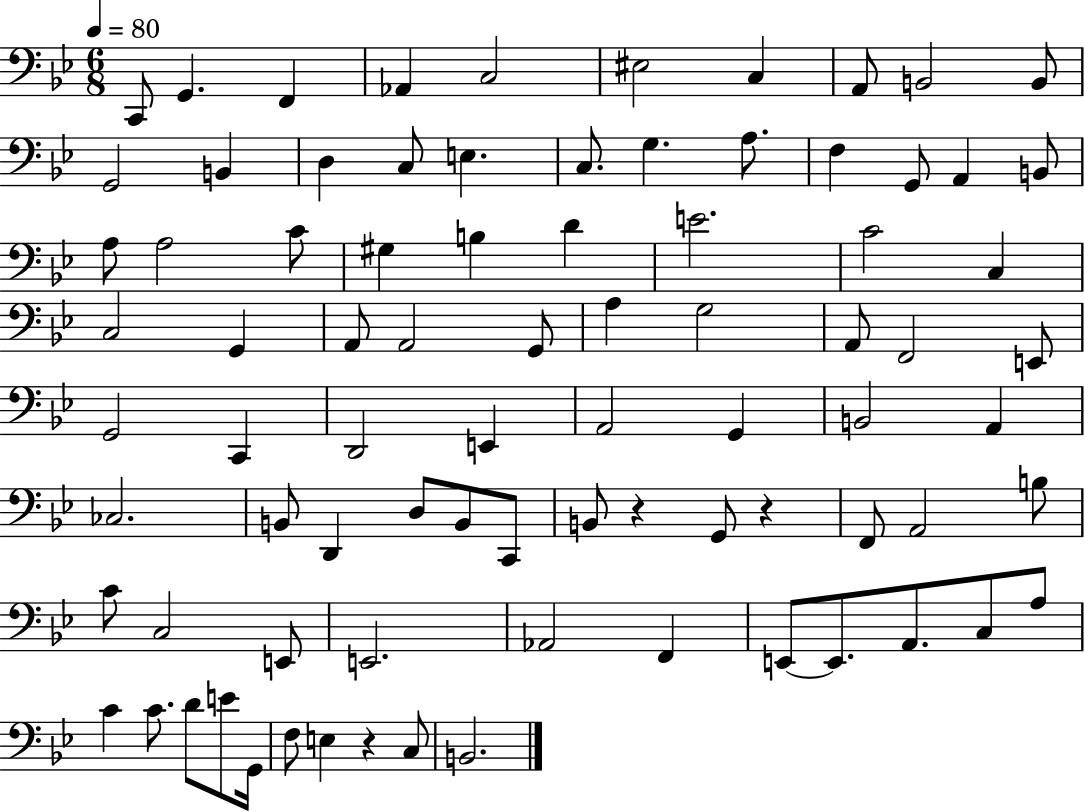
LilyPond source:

{
  \clef bass
  \numericTimeSignature
  \time 6/8
  \key bes \major
  \tempo 4 = 80
  c,8 g,4. f,4 | aes,4 c2 | eis2 c4 | a,8 b,2 b,8 | \break g,2 b,4 | d4 c8 e4. | c8. g4. a8. | f4 g,8 a,4 b,8 | \break a8 a2 c'8 | gis4 b4 d'4 | e'2. | c'2 c4 | \break c2 g,4 | a,8 a,2 g,8 | a4 g2 | a,8 f,2 e,8 | \break g,2 c,4 | d,2 e,4 | a,2 g,4 | b,2 a,4 | \break ces2. | b,8 d,4 d8 b,8 c,8 | b,8 r4 g,8 r4 | f,8 a,2 b8 | \break c'8 c2 e,8 | e,2. | aes,2 f,4 | e,8~ e,8. a,8. c8 a8 | \break c'4 c'8. d'8 e'8 g,16 | f8 e4 r4 c8 | b,2. | \bar "|."
}